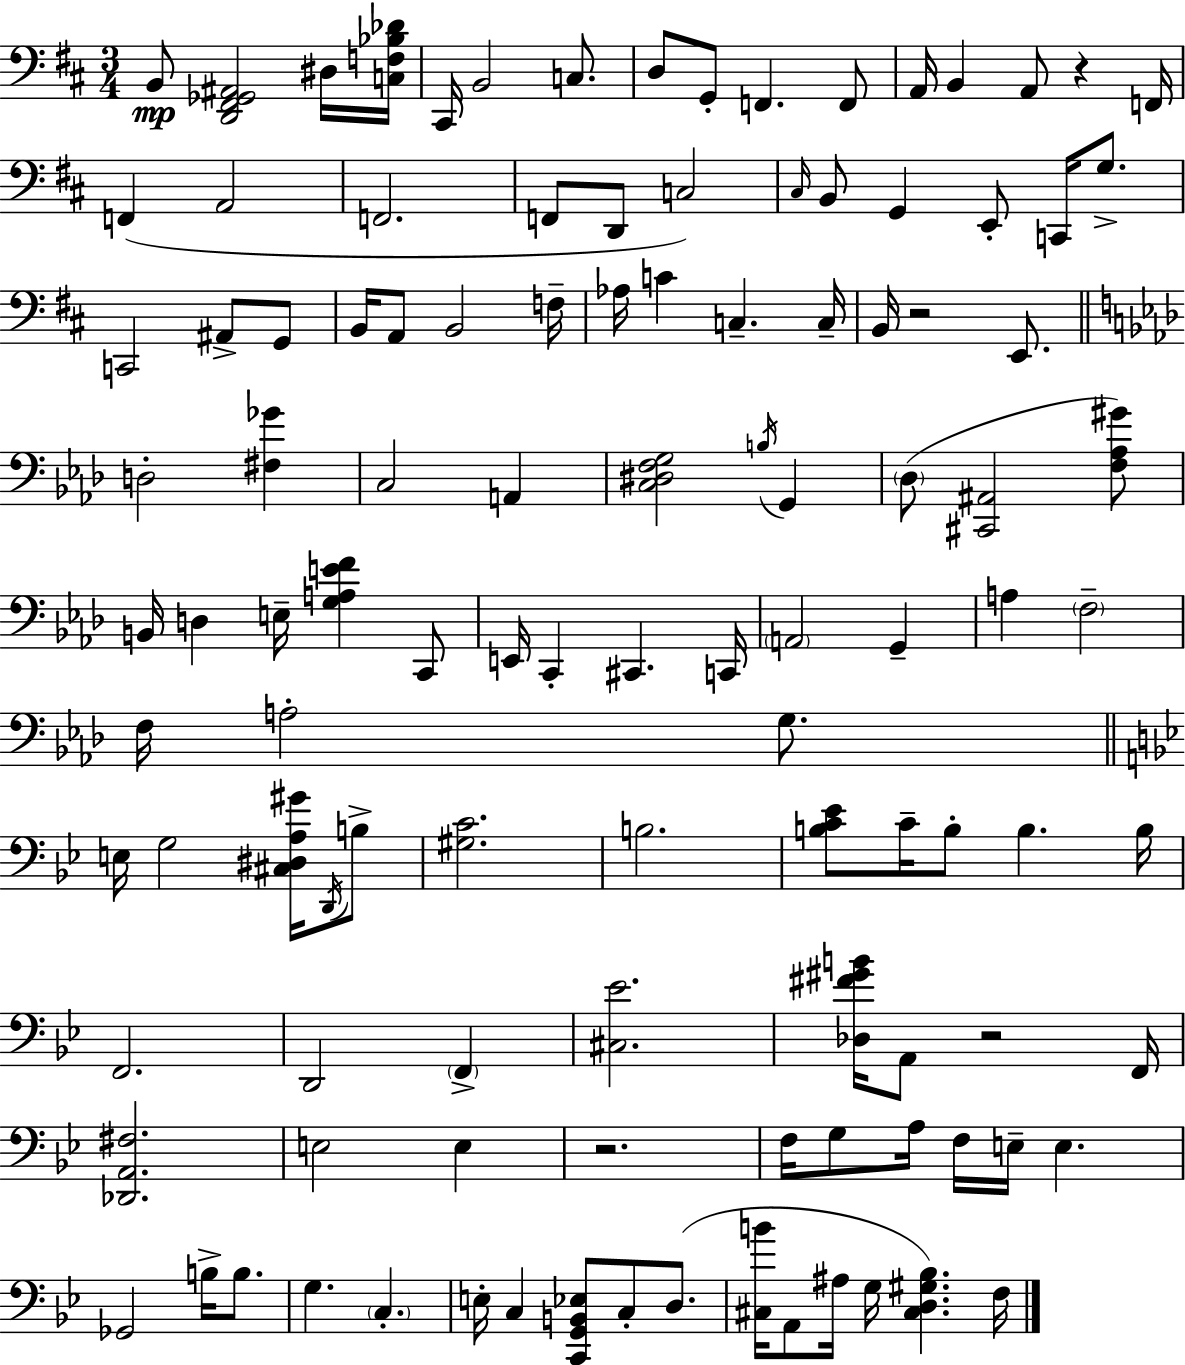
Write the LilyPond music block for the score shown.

{
  \clef bass
  \numericTimeSignature
  \time 3/4
  \key d \major
  b,8\mp <d, fis, ges, ais,>2 dis16 <c f bes des'>16 | cis,16 b,2 c8. | d8 g,8-. f,4. f,8 | a,16 b,4 a,8 r4 f,16 | \break f,4( a,2 | f,2. | f,8 d,8 c2) | \grace { cis16 } b,8 g,4 e,8-. c,16 g8.-> | \break c,2 ais,8-> g,8 | b,16 a,8 b,2 f16-- | aes16 c'4 c4.-- c16-- | b,16 r2 e,8. | \break \bar "||" \break \key f \minor d2-. <fis ges'>4 | c2 a,4 | <c dis f g>2 \acciaccatura { b16 } g,4 | \parenthesize des8( <cis, ais,>2 <f aes gis'>8) | \break b,16 d4 e16-- <g a e' f'>4 c,8 | e,16 c,4-. cis,4. c,16 | \parenthesize a,2 g,4-- | a4 \parenthesize f2-- | \break f16 a2-. g8. | \bar "||" \break \key g \minor e16 g2 <cis dis a gis'>16 \acciaccatura { d,16 } b8-> | <gis c'>2. | b2. | <b c' ees'>8 c'16-- b8-. b4. b16 | \break f,2. | d,2 \parenthesize f,4-> | <cis ees'>2. | <des fis' gis' b'>16 a,8 r2 f,16 | \break <des, a, fis>2. | e2 e4 | r2. | f16 g8 a16 f16 e16-- e4. | \break ges,2 b16-> b8. | g4. \parenthesize c4.-. | e16-. c4 <c, g, b, ees>8 c8-. d8.( | <cis b'>16 a,8 ais16 g16 <cis d gis bes>4.) f16 | \break \bar "|."
}